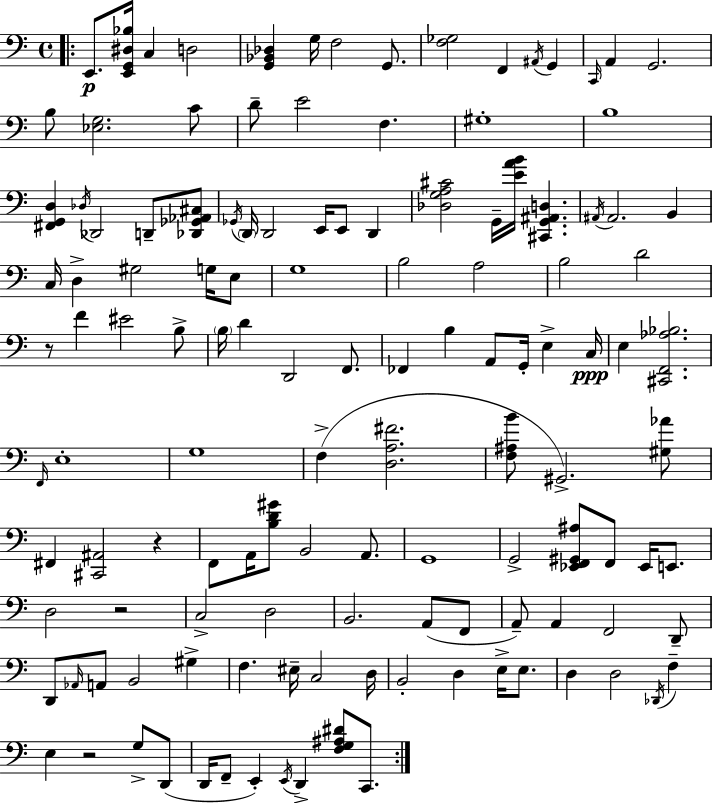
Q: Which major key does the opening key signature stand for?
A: C major